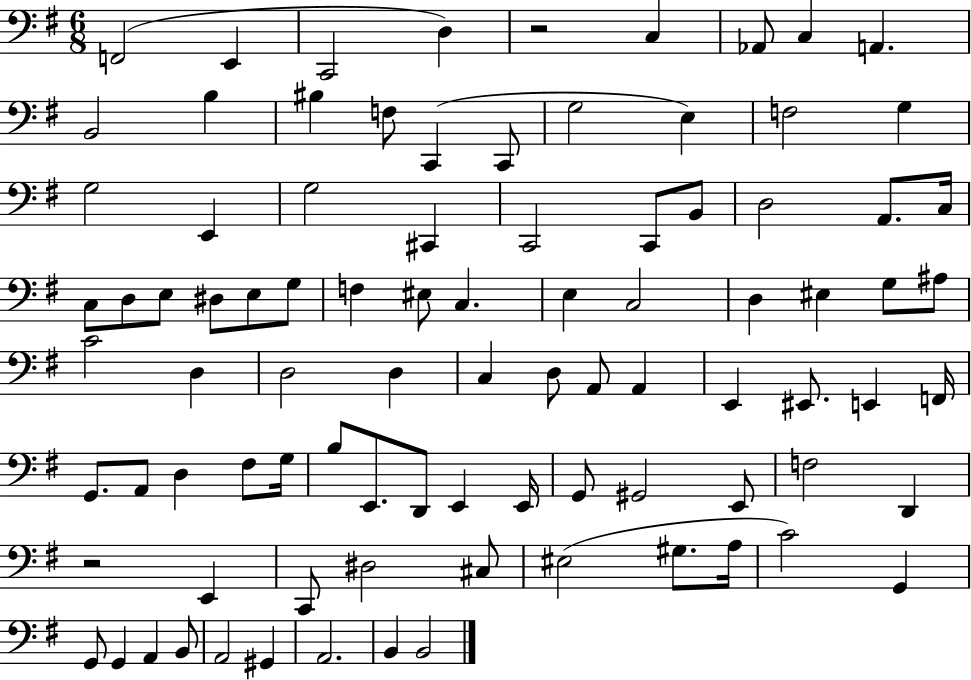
F2/h E2/q C2/h D3/q R/h C3/q Ab2/e C3/q A2/q. B2/h B3/q B#3/q F3/e C2/q C2/e G3/h E3/q F3/h G3/q G3/h E2/q G3/h C#2/q C2/h C2/e B2/e D3/h A2/e. C3/s C3/e D3/e E3/e D#3/e E3/e G3/e F3/q E#3/e C3/q. E3/q C3/h D3/q E#3/q G3/e A#3/e C4/h D3/q D3/h D3/q C3/q D3/e A2/e A2/q E2/q E#2/e. E2/q F2/s G2/e. A2/e D3/q F#3/e G3/s B3/e E2/e. D2/e E2/q E2/s G2/e G#2/h E2/e F3/h D2/q R/h E2/q C2/e D#3/h C#3/e E#3/h G#3/e. A3/s C4/h G2/q G2/e G2/q A2/q B2/e A2/h G#2/q A2/h. B2/q B2/h